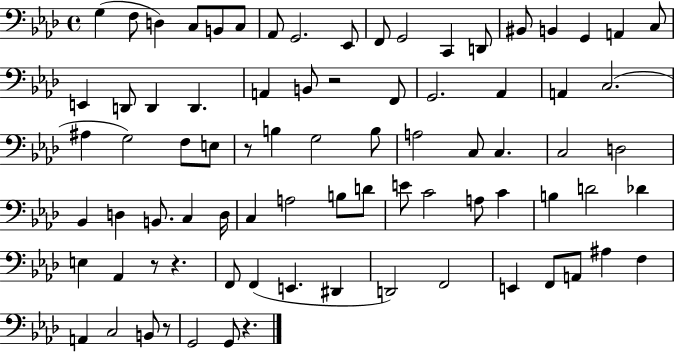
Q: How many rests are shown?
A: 6